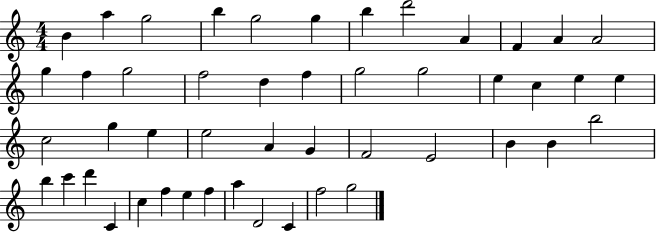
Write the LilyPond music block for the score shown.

{
  \clef treble
  \numericTimeSignature
  \time 4/4
  \key c \major
  b'4 a''4 g''2 | b''4 g''2 g''4 | b''4 d'''2 a'4 | f'4 a'4 a'2 | \break g''4 f''4 g''2 | f''2 d''4 f''4 | g''2 g''2 | e''4 c''4 e''4 e''4 | \break c''2 g''4 e''4 | e''2 a'4 g'4 | f'2 e'2 | b'4 b'4 b''2 | \break b''4 c'''4 d'''4 c'4 | c''4 f''4 e''4 f''4 | a''4 d'2 c'4 | f''2 g''2 | \break \bar "|."
}